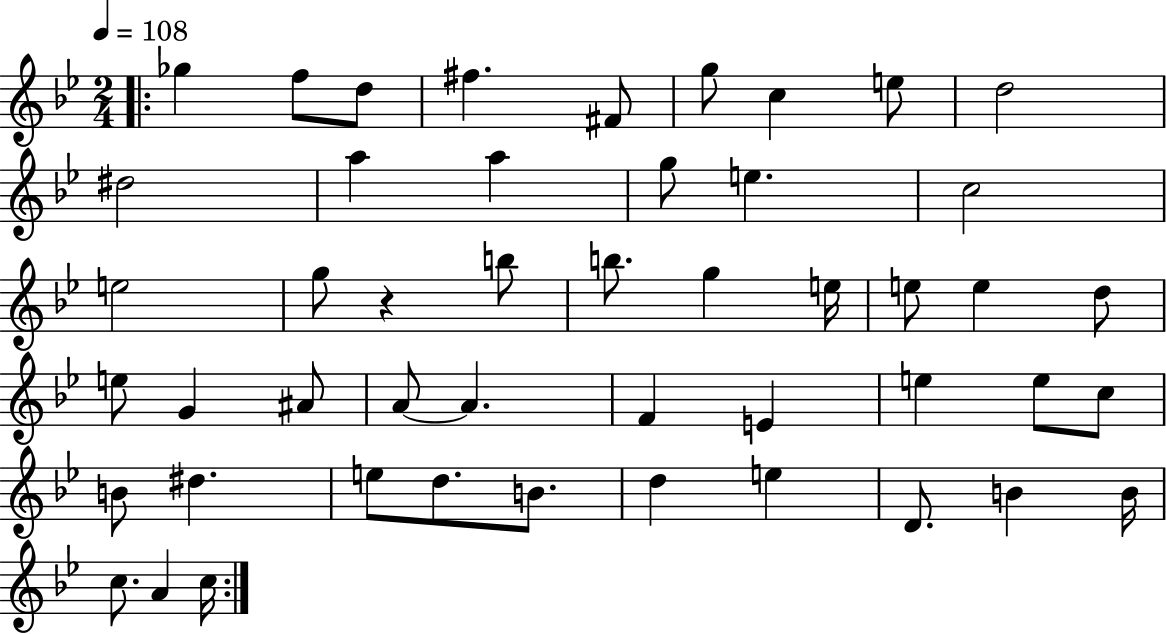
Gb5/q F5/e D5/e F#5/q. F#4/e G5/e C5/q E5/e D5/h D#5/h A5/q A5/q G5/e E5/q. C5/h E5/h G5/e R/q B5/e B5/e. G5/q E5/s E5/e E5/q D5/e E5/e G4/q A#4/e A4/e A4/q. F4/q E4/q E5/q E5/e C5/e B4/e D#5/q. E5/e D5/e. B4/e. D5/q E5/q D4/e. B4/q B4/s C5/e. A4/q C5/s